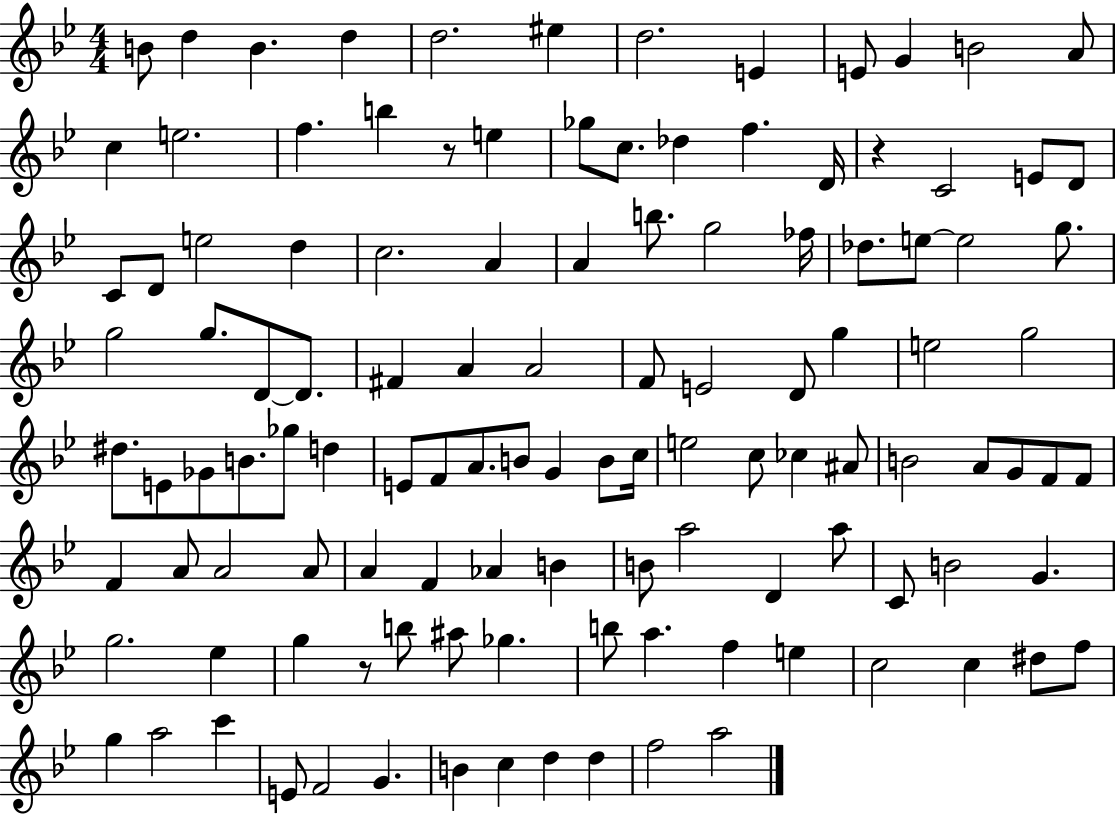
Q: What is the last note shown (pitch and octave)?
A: A5